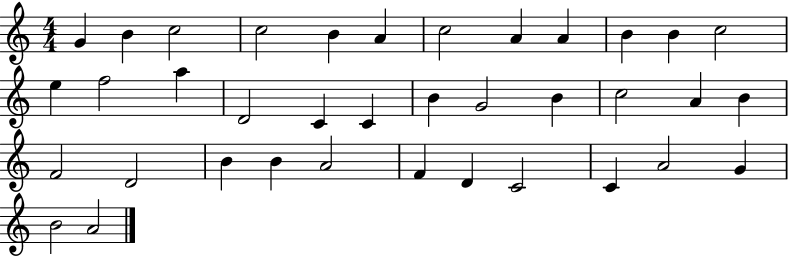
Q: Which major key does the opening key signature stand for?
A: C major